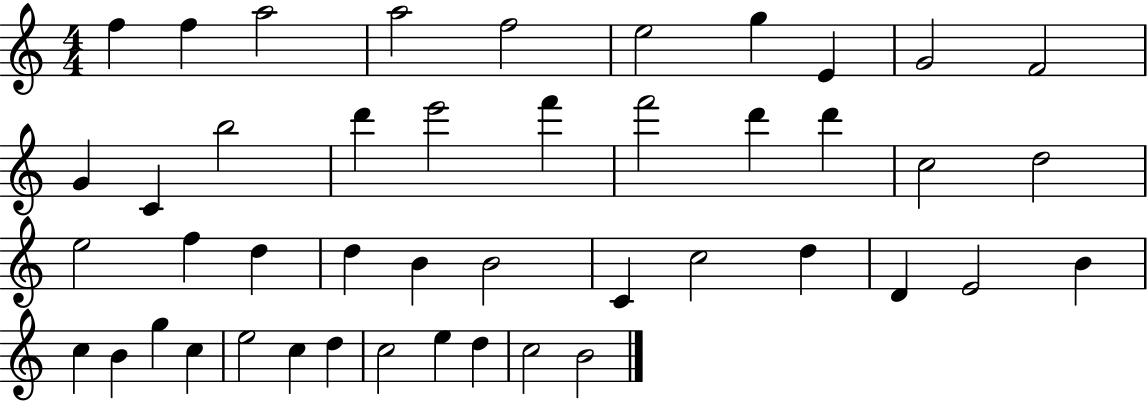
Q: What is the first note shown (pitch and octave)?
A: F5